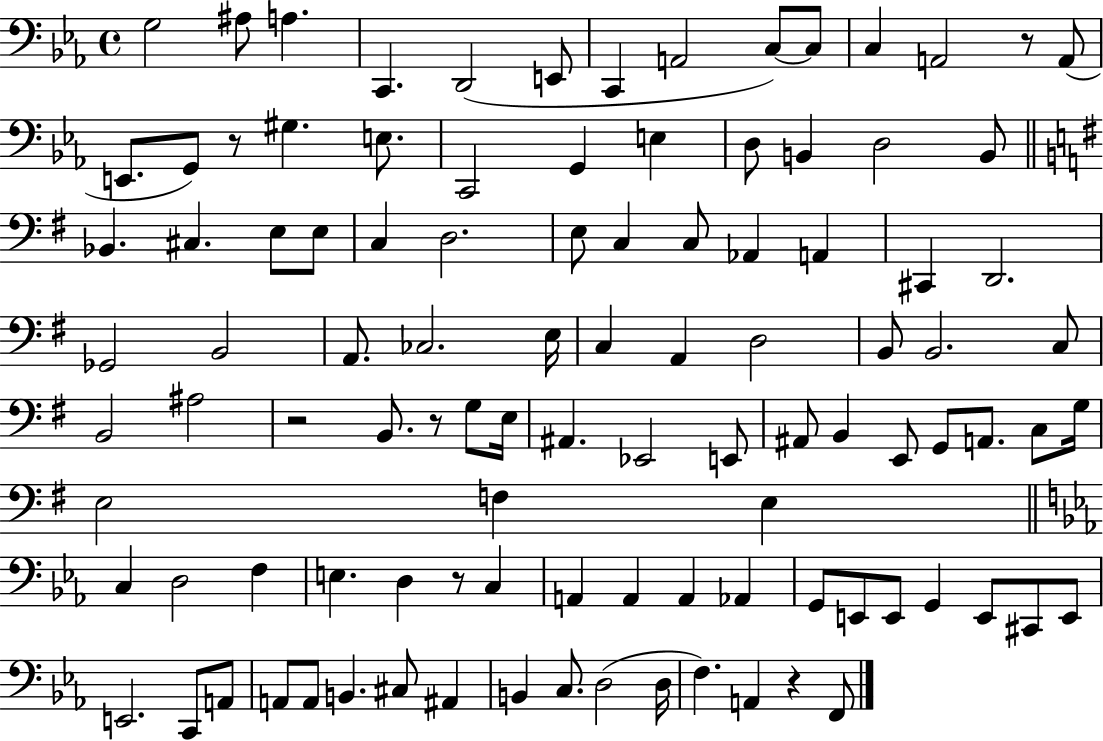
{
  \clef bass
  \time 4/4
  \defaultTimeSignature
  \key ees \major
  g2 ais8 a4. | c,4. d,2( e,8 | c,4 a,2 c8~) c8 | c4 a,2 r8 a,8( | \break e,8. g,8) r8 gis4. e8. | c,2 g,4 e4 | d8 b,4 d2 b,8 | \bar "||" \break \key e \minor bes,4. cis4. e8 e8 | c4 d2. | e8 c4 c8 aes,4 a,4 | cis,4 d,2. | \break ges,2 b,2 | a,8. ces2. e16 | c4 a,4 d2 | b,8 b,2. c8 | \break b,2 ais2 | r2 b,8. r8 g8 e16 | ais,4. ees,2 e,8 | ais,8 b,4 e,8 g,8 a,8. c8 g16 | \break e2 f4 e4 | \bar "||" \break \key ees \major c4 d2 f4 | e4. d4 r8 c4 | a,4 a,4 a,4 aes,4 | g,8 e,8 e,8 g,4 e,8 cis,8 e,8 | \break e,2. c,8 a,8 | a,8 a,8 b,4. cis8 ais,4 | b,4 c8. d2( d16 | f4.) a,4 r4 f,8 | \break \bar "|."
}